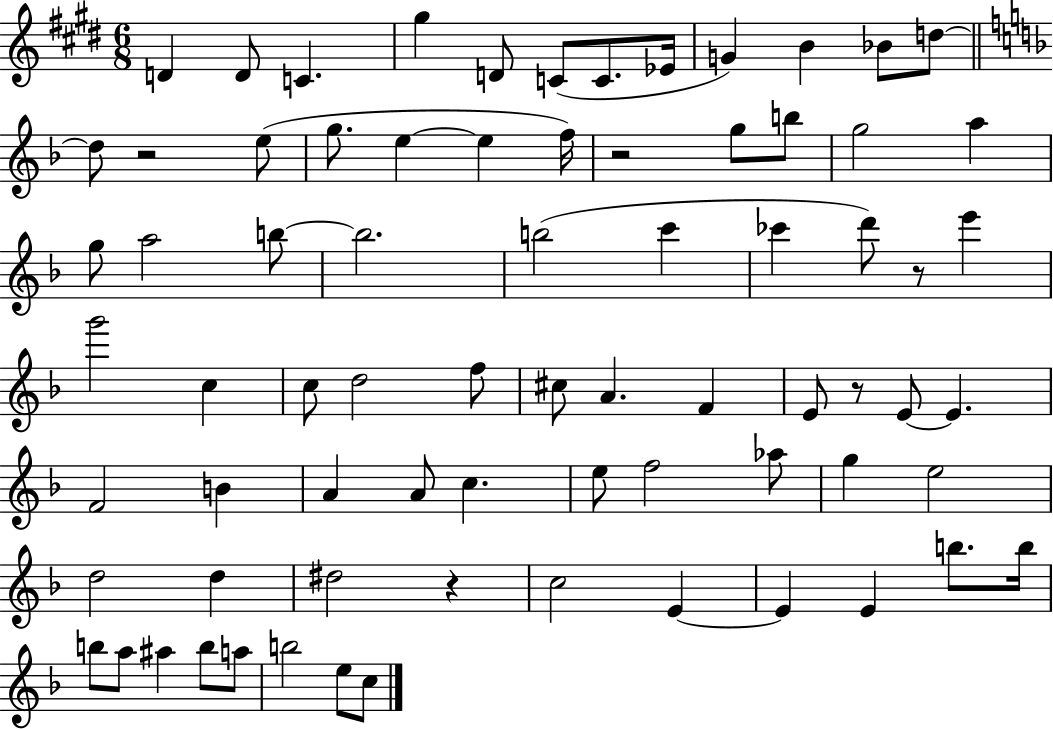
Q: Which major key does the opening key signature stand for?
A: E major